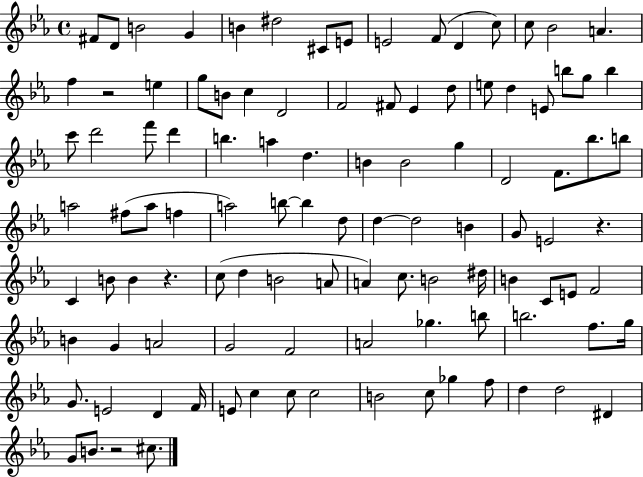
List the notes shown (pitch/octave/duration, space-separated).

F#4/e D4/e B4/h G4/q B4/q D#5/h C#4/e E4/e E4/h F4/e D4/q C5/e C5/e Bb4/h A4/q. F5/q R/h E5/q G5/e B4/e C5/q D4/h F4/h F#4/e Eb4/q D5/e E5/e D5/q E4/e B5/e G5/e B5/q C6/e D6/h F6/e D6/q B5/q. A5/q D5/q. B4/q B4/h G5/q D4/h F4/e. Bb5/e. B5/e A5/h F#5/e A5/e F5/q A5/h B5/e B5/q D5/e D5/q D5/h B4/q G4/e E4/h R/q. C4/q B4/e B4/q R/q. C5/e D5/q B4/h A4/e A4/q C5/e. B4/h D#5/s B4/q C4/e E4/e F4/h B4/q G4/q A4/h G4/h F4/h A4/h Gb5/q. B5/e B5/h. F5/e. G5/s G4/e. E4/h D4/q F4/s E4/e C5/q C5/e C5/h B4/h C5/e Gb5/q F5/e D5/q D5/h D#4/q G4/e B4/e. R/h C#5/e.